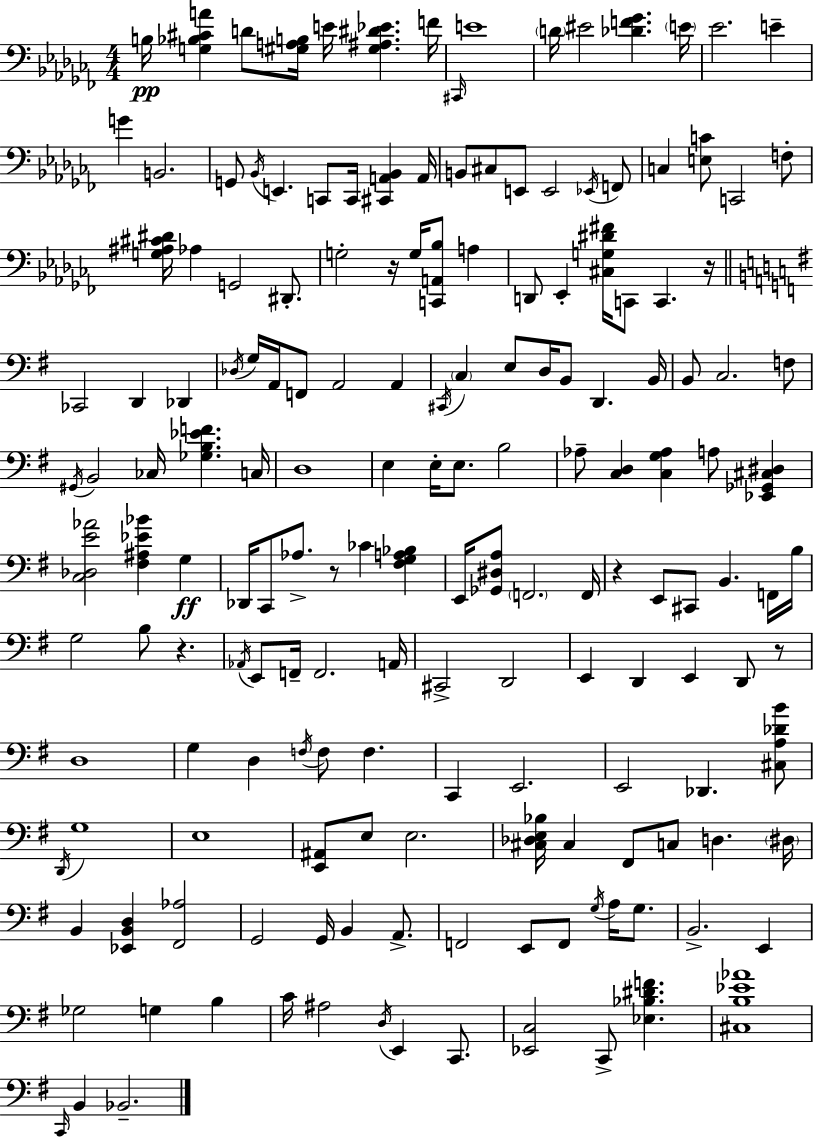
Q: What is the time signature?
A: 4/4